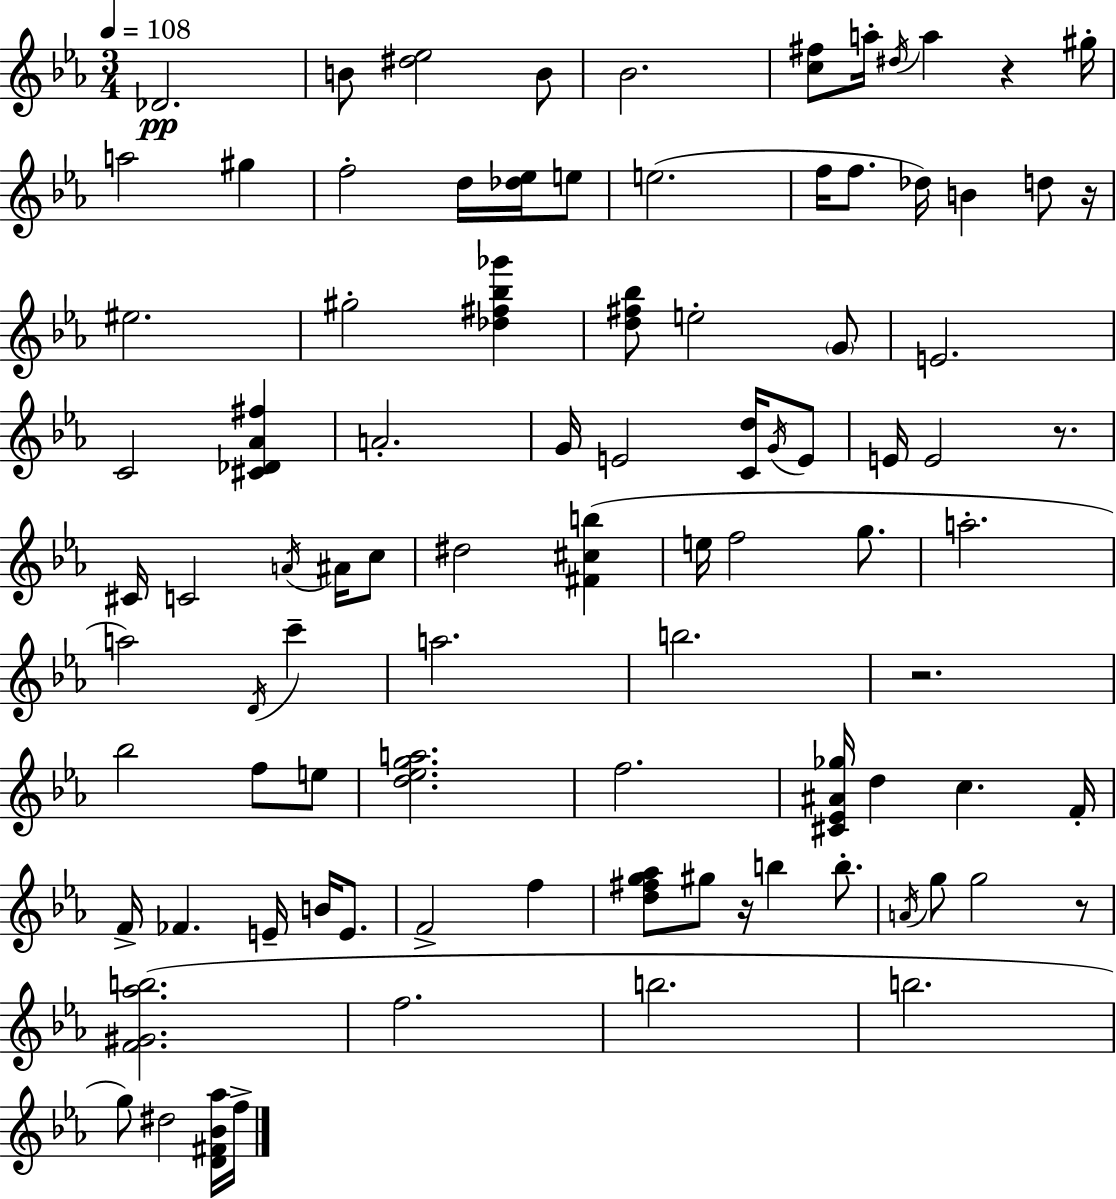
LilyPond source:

{
  \clef treble
  \numericTimeSignature
  \time 3/4
  \key c \minor
  \tempo 4 = 108
  des'2.\pp | b'8 <dis'' ees''>2 b'8 | bes'2. | <c'' fis''>8 a''16-. \acciaccatura { dis''16 } a''4 r4 gis''16-. | \break a''2 gis''4 | f''2-. d''16 <des'' ees''>16 e''8 | e''2.( | f''16 f''8. des''16) b'4 d''8 r16 | \break eis''2. | gis''2-. <des'' fis'' bes'' ges'''>4 | <d'' fis'' bes''>8 e''2-. \parenthesize g'8 | e'2. | \break c'2 <cis' des' aes' fis''>4 | a'2.-. | g'16 e'2 <c' d''>16 \acciaccatura { g'16 } e'8 | e'16 e'2 r8. | \break cis'16 c'2 \acciaccatura { a'16 } ais'16 c''8 | dis''2 <fis' cis'' b''>4( | e''16 f''2 g''8. | a''2.-. | \break a''2) \acciaccatura { d'16 } c'''4-- | a''2. | b''2. | r2. | \break bes''2 f''8 e''8 | <d'' ees'' g'' a''>2. | f''2. | <cis' ees' ais' ges''>16 d''4 c''4. f'16-. | \break f'16-> fes'4. e'16-- b'16 e'8. | f'2-> f''4 | <d'' fis'' g'' aes''>8 gis''8 r16 b''4 b''8.-. | \acciaccatura { a'16 } g''8 g''2 r8 | \break <f' gis' aes'' b''>2.( | f''2. | b''2. | b''2. | \break g''8) dis''2 <d' fis' bes' aes''>16 f''16-> | \bar "|."
}